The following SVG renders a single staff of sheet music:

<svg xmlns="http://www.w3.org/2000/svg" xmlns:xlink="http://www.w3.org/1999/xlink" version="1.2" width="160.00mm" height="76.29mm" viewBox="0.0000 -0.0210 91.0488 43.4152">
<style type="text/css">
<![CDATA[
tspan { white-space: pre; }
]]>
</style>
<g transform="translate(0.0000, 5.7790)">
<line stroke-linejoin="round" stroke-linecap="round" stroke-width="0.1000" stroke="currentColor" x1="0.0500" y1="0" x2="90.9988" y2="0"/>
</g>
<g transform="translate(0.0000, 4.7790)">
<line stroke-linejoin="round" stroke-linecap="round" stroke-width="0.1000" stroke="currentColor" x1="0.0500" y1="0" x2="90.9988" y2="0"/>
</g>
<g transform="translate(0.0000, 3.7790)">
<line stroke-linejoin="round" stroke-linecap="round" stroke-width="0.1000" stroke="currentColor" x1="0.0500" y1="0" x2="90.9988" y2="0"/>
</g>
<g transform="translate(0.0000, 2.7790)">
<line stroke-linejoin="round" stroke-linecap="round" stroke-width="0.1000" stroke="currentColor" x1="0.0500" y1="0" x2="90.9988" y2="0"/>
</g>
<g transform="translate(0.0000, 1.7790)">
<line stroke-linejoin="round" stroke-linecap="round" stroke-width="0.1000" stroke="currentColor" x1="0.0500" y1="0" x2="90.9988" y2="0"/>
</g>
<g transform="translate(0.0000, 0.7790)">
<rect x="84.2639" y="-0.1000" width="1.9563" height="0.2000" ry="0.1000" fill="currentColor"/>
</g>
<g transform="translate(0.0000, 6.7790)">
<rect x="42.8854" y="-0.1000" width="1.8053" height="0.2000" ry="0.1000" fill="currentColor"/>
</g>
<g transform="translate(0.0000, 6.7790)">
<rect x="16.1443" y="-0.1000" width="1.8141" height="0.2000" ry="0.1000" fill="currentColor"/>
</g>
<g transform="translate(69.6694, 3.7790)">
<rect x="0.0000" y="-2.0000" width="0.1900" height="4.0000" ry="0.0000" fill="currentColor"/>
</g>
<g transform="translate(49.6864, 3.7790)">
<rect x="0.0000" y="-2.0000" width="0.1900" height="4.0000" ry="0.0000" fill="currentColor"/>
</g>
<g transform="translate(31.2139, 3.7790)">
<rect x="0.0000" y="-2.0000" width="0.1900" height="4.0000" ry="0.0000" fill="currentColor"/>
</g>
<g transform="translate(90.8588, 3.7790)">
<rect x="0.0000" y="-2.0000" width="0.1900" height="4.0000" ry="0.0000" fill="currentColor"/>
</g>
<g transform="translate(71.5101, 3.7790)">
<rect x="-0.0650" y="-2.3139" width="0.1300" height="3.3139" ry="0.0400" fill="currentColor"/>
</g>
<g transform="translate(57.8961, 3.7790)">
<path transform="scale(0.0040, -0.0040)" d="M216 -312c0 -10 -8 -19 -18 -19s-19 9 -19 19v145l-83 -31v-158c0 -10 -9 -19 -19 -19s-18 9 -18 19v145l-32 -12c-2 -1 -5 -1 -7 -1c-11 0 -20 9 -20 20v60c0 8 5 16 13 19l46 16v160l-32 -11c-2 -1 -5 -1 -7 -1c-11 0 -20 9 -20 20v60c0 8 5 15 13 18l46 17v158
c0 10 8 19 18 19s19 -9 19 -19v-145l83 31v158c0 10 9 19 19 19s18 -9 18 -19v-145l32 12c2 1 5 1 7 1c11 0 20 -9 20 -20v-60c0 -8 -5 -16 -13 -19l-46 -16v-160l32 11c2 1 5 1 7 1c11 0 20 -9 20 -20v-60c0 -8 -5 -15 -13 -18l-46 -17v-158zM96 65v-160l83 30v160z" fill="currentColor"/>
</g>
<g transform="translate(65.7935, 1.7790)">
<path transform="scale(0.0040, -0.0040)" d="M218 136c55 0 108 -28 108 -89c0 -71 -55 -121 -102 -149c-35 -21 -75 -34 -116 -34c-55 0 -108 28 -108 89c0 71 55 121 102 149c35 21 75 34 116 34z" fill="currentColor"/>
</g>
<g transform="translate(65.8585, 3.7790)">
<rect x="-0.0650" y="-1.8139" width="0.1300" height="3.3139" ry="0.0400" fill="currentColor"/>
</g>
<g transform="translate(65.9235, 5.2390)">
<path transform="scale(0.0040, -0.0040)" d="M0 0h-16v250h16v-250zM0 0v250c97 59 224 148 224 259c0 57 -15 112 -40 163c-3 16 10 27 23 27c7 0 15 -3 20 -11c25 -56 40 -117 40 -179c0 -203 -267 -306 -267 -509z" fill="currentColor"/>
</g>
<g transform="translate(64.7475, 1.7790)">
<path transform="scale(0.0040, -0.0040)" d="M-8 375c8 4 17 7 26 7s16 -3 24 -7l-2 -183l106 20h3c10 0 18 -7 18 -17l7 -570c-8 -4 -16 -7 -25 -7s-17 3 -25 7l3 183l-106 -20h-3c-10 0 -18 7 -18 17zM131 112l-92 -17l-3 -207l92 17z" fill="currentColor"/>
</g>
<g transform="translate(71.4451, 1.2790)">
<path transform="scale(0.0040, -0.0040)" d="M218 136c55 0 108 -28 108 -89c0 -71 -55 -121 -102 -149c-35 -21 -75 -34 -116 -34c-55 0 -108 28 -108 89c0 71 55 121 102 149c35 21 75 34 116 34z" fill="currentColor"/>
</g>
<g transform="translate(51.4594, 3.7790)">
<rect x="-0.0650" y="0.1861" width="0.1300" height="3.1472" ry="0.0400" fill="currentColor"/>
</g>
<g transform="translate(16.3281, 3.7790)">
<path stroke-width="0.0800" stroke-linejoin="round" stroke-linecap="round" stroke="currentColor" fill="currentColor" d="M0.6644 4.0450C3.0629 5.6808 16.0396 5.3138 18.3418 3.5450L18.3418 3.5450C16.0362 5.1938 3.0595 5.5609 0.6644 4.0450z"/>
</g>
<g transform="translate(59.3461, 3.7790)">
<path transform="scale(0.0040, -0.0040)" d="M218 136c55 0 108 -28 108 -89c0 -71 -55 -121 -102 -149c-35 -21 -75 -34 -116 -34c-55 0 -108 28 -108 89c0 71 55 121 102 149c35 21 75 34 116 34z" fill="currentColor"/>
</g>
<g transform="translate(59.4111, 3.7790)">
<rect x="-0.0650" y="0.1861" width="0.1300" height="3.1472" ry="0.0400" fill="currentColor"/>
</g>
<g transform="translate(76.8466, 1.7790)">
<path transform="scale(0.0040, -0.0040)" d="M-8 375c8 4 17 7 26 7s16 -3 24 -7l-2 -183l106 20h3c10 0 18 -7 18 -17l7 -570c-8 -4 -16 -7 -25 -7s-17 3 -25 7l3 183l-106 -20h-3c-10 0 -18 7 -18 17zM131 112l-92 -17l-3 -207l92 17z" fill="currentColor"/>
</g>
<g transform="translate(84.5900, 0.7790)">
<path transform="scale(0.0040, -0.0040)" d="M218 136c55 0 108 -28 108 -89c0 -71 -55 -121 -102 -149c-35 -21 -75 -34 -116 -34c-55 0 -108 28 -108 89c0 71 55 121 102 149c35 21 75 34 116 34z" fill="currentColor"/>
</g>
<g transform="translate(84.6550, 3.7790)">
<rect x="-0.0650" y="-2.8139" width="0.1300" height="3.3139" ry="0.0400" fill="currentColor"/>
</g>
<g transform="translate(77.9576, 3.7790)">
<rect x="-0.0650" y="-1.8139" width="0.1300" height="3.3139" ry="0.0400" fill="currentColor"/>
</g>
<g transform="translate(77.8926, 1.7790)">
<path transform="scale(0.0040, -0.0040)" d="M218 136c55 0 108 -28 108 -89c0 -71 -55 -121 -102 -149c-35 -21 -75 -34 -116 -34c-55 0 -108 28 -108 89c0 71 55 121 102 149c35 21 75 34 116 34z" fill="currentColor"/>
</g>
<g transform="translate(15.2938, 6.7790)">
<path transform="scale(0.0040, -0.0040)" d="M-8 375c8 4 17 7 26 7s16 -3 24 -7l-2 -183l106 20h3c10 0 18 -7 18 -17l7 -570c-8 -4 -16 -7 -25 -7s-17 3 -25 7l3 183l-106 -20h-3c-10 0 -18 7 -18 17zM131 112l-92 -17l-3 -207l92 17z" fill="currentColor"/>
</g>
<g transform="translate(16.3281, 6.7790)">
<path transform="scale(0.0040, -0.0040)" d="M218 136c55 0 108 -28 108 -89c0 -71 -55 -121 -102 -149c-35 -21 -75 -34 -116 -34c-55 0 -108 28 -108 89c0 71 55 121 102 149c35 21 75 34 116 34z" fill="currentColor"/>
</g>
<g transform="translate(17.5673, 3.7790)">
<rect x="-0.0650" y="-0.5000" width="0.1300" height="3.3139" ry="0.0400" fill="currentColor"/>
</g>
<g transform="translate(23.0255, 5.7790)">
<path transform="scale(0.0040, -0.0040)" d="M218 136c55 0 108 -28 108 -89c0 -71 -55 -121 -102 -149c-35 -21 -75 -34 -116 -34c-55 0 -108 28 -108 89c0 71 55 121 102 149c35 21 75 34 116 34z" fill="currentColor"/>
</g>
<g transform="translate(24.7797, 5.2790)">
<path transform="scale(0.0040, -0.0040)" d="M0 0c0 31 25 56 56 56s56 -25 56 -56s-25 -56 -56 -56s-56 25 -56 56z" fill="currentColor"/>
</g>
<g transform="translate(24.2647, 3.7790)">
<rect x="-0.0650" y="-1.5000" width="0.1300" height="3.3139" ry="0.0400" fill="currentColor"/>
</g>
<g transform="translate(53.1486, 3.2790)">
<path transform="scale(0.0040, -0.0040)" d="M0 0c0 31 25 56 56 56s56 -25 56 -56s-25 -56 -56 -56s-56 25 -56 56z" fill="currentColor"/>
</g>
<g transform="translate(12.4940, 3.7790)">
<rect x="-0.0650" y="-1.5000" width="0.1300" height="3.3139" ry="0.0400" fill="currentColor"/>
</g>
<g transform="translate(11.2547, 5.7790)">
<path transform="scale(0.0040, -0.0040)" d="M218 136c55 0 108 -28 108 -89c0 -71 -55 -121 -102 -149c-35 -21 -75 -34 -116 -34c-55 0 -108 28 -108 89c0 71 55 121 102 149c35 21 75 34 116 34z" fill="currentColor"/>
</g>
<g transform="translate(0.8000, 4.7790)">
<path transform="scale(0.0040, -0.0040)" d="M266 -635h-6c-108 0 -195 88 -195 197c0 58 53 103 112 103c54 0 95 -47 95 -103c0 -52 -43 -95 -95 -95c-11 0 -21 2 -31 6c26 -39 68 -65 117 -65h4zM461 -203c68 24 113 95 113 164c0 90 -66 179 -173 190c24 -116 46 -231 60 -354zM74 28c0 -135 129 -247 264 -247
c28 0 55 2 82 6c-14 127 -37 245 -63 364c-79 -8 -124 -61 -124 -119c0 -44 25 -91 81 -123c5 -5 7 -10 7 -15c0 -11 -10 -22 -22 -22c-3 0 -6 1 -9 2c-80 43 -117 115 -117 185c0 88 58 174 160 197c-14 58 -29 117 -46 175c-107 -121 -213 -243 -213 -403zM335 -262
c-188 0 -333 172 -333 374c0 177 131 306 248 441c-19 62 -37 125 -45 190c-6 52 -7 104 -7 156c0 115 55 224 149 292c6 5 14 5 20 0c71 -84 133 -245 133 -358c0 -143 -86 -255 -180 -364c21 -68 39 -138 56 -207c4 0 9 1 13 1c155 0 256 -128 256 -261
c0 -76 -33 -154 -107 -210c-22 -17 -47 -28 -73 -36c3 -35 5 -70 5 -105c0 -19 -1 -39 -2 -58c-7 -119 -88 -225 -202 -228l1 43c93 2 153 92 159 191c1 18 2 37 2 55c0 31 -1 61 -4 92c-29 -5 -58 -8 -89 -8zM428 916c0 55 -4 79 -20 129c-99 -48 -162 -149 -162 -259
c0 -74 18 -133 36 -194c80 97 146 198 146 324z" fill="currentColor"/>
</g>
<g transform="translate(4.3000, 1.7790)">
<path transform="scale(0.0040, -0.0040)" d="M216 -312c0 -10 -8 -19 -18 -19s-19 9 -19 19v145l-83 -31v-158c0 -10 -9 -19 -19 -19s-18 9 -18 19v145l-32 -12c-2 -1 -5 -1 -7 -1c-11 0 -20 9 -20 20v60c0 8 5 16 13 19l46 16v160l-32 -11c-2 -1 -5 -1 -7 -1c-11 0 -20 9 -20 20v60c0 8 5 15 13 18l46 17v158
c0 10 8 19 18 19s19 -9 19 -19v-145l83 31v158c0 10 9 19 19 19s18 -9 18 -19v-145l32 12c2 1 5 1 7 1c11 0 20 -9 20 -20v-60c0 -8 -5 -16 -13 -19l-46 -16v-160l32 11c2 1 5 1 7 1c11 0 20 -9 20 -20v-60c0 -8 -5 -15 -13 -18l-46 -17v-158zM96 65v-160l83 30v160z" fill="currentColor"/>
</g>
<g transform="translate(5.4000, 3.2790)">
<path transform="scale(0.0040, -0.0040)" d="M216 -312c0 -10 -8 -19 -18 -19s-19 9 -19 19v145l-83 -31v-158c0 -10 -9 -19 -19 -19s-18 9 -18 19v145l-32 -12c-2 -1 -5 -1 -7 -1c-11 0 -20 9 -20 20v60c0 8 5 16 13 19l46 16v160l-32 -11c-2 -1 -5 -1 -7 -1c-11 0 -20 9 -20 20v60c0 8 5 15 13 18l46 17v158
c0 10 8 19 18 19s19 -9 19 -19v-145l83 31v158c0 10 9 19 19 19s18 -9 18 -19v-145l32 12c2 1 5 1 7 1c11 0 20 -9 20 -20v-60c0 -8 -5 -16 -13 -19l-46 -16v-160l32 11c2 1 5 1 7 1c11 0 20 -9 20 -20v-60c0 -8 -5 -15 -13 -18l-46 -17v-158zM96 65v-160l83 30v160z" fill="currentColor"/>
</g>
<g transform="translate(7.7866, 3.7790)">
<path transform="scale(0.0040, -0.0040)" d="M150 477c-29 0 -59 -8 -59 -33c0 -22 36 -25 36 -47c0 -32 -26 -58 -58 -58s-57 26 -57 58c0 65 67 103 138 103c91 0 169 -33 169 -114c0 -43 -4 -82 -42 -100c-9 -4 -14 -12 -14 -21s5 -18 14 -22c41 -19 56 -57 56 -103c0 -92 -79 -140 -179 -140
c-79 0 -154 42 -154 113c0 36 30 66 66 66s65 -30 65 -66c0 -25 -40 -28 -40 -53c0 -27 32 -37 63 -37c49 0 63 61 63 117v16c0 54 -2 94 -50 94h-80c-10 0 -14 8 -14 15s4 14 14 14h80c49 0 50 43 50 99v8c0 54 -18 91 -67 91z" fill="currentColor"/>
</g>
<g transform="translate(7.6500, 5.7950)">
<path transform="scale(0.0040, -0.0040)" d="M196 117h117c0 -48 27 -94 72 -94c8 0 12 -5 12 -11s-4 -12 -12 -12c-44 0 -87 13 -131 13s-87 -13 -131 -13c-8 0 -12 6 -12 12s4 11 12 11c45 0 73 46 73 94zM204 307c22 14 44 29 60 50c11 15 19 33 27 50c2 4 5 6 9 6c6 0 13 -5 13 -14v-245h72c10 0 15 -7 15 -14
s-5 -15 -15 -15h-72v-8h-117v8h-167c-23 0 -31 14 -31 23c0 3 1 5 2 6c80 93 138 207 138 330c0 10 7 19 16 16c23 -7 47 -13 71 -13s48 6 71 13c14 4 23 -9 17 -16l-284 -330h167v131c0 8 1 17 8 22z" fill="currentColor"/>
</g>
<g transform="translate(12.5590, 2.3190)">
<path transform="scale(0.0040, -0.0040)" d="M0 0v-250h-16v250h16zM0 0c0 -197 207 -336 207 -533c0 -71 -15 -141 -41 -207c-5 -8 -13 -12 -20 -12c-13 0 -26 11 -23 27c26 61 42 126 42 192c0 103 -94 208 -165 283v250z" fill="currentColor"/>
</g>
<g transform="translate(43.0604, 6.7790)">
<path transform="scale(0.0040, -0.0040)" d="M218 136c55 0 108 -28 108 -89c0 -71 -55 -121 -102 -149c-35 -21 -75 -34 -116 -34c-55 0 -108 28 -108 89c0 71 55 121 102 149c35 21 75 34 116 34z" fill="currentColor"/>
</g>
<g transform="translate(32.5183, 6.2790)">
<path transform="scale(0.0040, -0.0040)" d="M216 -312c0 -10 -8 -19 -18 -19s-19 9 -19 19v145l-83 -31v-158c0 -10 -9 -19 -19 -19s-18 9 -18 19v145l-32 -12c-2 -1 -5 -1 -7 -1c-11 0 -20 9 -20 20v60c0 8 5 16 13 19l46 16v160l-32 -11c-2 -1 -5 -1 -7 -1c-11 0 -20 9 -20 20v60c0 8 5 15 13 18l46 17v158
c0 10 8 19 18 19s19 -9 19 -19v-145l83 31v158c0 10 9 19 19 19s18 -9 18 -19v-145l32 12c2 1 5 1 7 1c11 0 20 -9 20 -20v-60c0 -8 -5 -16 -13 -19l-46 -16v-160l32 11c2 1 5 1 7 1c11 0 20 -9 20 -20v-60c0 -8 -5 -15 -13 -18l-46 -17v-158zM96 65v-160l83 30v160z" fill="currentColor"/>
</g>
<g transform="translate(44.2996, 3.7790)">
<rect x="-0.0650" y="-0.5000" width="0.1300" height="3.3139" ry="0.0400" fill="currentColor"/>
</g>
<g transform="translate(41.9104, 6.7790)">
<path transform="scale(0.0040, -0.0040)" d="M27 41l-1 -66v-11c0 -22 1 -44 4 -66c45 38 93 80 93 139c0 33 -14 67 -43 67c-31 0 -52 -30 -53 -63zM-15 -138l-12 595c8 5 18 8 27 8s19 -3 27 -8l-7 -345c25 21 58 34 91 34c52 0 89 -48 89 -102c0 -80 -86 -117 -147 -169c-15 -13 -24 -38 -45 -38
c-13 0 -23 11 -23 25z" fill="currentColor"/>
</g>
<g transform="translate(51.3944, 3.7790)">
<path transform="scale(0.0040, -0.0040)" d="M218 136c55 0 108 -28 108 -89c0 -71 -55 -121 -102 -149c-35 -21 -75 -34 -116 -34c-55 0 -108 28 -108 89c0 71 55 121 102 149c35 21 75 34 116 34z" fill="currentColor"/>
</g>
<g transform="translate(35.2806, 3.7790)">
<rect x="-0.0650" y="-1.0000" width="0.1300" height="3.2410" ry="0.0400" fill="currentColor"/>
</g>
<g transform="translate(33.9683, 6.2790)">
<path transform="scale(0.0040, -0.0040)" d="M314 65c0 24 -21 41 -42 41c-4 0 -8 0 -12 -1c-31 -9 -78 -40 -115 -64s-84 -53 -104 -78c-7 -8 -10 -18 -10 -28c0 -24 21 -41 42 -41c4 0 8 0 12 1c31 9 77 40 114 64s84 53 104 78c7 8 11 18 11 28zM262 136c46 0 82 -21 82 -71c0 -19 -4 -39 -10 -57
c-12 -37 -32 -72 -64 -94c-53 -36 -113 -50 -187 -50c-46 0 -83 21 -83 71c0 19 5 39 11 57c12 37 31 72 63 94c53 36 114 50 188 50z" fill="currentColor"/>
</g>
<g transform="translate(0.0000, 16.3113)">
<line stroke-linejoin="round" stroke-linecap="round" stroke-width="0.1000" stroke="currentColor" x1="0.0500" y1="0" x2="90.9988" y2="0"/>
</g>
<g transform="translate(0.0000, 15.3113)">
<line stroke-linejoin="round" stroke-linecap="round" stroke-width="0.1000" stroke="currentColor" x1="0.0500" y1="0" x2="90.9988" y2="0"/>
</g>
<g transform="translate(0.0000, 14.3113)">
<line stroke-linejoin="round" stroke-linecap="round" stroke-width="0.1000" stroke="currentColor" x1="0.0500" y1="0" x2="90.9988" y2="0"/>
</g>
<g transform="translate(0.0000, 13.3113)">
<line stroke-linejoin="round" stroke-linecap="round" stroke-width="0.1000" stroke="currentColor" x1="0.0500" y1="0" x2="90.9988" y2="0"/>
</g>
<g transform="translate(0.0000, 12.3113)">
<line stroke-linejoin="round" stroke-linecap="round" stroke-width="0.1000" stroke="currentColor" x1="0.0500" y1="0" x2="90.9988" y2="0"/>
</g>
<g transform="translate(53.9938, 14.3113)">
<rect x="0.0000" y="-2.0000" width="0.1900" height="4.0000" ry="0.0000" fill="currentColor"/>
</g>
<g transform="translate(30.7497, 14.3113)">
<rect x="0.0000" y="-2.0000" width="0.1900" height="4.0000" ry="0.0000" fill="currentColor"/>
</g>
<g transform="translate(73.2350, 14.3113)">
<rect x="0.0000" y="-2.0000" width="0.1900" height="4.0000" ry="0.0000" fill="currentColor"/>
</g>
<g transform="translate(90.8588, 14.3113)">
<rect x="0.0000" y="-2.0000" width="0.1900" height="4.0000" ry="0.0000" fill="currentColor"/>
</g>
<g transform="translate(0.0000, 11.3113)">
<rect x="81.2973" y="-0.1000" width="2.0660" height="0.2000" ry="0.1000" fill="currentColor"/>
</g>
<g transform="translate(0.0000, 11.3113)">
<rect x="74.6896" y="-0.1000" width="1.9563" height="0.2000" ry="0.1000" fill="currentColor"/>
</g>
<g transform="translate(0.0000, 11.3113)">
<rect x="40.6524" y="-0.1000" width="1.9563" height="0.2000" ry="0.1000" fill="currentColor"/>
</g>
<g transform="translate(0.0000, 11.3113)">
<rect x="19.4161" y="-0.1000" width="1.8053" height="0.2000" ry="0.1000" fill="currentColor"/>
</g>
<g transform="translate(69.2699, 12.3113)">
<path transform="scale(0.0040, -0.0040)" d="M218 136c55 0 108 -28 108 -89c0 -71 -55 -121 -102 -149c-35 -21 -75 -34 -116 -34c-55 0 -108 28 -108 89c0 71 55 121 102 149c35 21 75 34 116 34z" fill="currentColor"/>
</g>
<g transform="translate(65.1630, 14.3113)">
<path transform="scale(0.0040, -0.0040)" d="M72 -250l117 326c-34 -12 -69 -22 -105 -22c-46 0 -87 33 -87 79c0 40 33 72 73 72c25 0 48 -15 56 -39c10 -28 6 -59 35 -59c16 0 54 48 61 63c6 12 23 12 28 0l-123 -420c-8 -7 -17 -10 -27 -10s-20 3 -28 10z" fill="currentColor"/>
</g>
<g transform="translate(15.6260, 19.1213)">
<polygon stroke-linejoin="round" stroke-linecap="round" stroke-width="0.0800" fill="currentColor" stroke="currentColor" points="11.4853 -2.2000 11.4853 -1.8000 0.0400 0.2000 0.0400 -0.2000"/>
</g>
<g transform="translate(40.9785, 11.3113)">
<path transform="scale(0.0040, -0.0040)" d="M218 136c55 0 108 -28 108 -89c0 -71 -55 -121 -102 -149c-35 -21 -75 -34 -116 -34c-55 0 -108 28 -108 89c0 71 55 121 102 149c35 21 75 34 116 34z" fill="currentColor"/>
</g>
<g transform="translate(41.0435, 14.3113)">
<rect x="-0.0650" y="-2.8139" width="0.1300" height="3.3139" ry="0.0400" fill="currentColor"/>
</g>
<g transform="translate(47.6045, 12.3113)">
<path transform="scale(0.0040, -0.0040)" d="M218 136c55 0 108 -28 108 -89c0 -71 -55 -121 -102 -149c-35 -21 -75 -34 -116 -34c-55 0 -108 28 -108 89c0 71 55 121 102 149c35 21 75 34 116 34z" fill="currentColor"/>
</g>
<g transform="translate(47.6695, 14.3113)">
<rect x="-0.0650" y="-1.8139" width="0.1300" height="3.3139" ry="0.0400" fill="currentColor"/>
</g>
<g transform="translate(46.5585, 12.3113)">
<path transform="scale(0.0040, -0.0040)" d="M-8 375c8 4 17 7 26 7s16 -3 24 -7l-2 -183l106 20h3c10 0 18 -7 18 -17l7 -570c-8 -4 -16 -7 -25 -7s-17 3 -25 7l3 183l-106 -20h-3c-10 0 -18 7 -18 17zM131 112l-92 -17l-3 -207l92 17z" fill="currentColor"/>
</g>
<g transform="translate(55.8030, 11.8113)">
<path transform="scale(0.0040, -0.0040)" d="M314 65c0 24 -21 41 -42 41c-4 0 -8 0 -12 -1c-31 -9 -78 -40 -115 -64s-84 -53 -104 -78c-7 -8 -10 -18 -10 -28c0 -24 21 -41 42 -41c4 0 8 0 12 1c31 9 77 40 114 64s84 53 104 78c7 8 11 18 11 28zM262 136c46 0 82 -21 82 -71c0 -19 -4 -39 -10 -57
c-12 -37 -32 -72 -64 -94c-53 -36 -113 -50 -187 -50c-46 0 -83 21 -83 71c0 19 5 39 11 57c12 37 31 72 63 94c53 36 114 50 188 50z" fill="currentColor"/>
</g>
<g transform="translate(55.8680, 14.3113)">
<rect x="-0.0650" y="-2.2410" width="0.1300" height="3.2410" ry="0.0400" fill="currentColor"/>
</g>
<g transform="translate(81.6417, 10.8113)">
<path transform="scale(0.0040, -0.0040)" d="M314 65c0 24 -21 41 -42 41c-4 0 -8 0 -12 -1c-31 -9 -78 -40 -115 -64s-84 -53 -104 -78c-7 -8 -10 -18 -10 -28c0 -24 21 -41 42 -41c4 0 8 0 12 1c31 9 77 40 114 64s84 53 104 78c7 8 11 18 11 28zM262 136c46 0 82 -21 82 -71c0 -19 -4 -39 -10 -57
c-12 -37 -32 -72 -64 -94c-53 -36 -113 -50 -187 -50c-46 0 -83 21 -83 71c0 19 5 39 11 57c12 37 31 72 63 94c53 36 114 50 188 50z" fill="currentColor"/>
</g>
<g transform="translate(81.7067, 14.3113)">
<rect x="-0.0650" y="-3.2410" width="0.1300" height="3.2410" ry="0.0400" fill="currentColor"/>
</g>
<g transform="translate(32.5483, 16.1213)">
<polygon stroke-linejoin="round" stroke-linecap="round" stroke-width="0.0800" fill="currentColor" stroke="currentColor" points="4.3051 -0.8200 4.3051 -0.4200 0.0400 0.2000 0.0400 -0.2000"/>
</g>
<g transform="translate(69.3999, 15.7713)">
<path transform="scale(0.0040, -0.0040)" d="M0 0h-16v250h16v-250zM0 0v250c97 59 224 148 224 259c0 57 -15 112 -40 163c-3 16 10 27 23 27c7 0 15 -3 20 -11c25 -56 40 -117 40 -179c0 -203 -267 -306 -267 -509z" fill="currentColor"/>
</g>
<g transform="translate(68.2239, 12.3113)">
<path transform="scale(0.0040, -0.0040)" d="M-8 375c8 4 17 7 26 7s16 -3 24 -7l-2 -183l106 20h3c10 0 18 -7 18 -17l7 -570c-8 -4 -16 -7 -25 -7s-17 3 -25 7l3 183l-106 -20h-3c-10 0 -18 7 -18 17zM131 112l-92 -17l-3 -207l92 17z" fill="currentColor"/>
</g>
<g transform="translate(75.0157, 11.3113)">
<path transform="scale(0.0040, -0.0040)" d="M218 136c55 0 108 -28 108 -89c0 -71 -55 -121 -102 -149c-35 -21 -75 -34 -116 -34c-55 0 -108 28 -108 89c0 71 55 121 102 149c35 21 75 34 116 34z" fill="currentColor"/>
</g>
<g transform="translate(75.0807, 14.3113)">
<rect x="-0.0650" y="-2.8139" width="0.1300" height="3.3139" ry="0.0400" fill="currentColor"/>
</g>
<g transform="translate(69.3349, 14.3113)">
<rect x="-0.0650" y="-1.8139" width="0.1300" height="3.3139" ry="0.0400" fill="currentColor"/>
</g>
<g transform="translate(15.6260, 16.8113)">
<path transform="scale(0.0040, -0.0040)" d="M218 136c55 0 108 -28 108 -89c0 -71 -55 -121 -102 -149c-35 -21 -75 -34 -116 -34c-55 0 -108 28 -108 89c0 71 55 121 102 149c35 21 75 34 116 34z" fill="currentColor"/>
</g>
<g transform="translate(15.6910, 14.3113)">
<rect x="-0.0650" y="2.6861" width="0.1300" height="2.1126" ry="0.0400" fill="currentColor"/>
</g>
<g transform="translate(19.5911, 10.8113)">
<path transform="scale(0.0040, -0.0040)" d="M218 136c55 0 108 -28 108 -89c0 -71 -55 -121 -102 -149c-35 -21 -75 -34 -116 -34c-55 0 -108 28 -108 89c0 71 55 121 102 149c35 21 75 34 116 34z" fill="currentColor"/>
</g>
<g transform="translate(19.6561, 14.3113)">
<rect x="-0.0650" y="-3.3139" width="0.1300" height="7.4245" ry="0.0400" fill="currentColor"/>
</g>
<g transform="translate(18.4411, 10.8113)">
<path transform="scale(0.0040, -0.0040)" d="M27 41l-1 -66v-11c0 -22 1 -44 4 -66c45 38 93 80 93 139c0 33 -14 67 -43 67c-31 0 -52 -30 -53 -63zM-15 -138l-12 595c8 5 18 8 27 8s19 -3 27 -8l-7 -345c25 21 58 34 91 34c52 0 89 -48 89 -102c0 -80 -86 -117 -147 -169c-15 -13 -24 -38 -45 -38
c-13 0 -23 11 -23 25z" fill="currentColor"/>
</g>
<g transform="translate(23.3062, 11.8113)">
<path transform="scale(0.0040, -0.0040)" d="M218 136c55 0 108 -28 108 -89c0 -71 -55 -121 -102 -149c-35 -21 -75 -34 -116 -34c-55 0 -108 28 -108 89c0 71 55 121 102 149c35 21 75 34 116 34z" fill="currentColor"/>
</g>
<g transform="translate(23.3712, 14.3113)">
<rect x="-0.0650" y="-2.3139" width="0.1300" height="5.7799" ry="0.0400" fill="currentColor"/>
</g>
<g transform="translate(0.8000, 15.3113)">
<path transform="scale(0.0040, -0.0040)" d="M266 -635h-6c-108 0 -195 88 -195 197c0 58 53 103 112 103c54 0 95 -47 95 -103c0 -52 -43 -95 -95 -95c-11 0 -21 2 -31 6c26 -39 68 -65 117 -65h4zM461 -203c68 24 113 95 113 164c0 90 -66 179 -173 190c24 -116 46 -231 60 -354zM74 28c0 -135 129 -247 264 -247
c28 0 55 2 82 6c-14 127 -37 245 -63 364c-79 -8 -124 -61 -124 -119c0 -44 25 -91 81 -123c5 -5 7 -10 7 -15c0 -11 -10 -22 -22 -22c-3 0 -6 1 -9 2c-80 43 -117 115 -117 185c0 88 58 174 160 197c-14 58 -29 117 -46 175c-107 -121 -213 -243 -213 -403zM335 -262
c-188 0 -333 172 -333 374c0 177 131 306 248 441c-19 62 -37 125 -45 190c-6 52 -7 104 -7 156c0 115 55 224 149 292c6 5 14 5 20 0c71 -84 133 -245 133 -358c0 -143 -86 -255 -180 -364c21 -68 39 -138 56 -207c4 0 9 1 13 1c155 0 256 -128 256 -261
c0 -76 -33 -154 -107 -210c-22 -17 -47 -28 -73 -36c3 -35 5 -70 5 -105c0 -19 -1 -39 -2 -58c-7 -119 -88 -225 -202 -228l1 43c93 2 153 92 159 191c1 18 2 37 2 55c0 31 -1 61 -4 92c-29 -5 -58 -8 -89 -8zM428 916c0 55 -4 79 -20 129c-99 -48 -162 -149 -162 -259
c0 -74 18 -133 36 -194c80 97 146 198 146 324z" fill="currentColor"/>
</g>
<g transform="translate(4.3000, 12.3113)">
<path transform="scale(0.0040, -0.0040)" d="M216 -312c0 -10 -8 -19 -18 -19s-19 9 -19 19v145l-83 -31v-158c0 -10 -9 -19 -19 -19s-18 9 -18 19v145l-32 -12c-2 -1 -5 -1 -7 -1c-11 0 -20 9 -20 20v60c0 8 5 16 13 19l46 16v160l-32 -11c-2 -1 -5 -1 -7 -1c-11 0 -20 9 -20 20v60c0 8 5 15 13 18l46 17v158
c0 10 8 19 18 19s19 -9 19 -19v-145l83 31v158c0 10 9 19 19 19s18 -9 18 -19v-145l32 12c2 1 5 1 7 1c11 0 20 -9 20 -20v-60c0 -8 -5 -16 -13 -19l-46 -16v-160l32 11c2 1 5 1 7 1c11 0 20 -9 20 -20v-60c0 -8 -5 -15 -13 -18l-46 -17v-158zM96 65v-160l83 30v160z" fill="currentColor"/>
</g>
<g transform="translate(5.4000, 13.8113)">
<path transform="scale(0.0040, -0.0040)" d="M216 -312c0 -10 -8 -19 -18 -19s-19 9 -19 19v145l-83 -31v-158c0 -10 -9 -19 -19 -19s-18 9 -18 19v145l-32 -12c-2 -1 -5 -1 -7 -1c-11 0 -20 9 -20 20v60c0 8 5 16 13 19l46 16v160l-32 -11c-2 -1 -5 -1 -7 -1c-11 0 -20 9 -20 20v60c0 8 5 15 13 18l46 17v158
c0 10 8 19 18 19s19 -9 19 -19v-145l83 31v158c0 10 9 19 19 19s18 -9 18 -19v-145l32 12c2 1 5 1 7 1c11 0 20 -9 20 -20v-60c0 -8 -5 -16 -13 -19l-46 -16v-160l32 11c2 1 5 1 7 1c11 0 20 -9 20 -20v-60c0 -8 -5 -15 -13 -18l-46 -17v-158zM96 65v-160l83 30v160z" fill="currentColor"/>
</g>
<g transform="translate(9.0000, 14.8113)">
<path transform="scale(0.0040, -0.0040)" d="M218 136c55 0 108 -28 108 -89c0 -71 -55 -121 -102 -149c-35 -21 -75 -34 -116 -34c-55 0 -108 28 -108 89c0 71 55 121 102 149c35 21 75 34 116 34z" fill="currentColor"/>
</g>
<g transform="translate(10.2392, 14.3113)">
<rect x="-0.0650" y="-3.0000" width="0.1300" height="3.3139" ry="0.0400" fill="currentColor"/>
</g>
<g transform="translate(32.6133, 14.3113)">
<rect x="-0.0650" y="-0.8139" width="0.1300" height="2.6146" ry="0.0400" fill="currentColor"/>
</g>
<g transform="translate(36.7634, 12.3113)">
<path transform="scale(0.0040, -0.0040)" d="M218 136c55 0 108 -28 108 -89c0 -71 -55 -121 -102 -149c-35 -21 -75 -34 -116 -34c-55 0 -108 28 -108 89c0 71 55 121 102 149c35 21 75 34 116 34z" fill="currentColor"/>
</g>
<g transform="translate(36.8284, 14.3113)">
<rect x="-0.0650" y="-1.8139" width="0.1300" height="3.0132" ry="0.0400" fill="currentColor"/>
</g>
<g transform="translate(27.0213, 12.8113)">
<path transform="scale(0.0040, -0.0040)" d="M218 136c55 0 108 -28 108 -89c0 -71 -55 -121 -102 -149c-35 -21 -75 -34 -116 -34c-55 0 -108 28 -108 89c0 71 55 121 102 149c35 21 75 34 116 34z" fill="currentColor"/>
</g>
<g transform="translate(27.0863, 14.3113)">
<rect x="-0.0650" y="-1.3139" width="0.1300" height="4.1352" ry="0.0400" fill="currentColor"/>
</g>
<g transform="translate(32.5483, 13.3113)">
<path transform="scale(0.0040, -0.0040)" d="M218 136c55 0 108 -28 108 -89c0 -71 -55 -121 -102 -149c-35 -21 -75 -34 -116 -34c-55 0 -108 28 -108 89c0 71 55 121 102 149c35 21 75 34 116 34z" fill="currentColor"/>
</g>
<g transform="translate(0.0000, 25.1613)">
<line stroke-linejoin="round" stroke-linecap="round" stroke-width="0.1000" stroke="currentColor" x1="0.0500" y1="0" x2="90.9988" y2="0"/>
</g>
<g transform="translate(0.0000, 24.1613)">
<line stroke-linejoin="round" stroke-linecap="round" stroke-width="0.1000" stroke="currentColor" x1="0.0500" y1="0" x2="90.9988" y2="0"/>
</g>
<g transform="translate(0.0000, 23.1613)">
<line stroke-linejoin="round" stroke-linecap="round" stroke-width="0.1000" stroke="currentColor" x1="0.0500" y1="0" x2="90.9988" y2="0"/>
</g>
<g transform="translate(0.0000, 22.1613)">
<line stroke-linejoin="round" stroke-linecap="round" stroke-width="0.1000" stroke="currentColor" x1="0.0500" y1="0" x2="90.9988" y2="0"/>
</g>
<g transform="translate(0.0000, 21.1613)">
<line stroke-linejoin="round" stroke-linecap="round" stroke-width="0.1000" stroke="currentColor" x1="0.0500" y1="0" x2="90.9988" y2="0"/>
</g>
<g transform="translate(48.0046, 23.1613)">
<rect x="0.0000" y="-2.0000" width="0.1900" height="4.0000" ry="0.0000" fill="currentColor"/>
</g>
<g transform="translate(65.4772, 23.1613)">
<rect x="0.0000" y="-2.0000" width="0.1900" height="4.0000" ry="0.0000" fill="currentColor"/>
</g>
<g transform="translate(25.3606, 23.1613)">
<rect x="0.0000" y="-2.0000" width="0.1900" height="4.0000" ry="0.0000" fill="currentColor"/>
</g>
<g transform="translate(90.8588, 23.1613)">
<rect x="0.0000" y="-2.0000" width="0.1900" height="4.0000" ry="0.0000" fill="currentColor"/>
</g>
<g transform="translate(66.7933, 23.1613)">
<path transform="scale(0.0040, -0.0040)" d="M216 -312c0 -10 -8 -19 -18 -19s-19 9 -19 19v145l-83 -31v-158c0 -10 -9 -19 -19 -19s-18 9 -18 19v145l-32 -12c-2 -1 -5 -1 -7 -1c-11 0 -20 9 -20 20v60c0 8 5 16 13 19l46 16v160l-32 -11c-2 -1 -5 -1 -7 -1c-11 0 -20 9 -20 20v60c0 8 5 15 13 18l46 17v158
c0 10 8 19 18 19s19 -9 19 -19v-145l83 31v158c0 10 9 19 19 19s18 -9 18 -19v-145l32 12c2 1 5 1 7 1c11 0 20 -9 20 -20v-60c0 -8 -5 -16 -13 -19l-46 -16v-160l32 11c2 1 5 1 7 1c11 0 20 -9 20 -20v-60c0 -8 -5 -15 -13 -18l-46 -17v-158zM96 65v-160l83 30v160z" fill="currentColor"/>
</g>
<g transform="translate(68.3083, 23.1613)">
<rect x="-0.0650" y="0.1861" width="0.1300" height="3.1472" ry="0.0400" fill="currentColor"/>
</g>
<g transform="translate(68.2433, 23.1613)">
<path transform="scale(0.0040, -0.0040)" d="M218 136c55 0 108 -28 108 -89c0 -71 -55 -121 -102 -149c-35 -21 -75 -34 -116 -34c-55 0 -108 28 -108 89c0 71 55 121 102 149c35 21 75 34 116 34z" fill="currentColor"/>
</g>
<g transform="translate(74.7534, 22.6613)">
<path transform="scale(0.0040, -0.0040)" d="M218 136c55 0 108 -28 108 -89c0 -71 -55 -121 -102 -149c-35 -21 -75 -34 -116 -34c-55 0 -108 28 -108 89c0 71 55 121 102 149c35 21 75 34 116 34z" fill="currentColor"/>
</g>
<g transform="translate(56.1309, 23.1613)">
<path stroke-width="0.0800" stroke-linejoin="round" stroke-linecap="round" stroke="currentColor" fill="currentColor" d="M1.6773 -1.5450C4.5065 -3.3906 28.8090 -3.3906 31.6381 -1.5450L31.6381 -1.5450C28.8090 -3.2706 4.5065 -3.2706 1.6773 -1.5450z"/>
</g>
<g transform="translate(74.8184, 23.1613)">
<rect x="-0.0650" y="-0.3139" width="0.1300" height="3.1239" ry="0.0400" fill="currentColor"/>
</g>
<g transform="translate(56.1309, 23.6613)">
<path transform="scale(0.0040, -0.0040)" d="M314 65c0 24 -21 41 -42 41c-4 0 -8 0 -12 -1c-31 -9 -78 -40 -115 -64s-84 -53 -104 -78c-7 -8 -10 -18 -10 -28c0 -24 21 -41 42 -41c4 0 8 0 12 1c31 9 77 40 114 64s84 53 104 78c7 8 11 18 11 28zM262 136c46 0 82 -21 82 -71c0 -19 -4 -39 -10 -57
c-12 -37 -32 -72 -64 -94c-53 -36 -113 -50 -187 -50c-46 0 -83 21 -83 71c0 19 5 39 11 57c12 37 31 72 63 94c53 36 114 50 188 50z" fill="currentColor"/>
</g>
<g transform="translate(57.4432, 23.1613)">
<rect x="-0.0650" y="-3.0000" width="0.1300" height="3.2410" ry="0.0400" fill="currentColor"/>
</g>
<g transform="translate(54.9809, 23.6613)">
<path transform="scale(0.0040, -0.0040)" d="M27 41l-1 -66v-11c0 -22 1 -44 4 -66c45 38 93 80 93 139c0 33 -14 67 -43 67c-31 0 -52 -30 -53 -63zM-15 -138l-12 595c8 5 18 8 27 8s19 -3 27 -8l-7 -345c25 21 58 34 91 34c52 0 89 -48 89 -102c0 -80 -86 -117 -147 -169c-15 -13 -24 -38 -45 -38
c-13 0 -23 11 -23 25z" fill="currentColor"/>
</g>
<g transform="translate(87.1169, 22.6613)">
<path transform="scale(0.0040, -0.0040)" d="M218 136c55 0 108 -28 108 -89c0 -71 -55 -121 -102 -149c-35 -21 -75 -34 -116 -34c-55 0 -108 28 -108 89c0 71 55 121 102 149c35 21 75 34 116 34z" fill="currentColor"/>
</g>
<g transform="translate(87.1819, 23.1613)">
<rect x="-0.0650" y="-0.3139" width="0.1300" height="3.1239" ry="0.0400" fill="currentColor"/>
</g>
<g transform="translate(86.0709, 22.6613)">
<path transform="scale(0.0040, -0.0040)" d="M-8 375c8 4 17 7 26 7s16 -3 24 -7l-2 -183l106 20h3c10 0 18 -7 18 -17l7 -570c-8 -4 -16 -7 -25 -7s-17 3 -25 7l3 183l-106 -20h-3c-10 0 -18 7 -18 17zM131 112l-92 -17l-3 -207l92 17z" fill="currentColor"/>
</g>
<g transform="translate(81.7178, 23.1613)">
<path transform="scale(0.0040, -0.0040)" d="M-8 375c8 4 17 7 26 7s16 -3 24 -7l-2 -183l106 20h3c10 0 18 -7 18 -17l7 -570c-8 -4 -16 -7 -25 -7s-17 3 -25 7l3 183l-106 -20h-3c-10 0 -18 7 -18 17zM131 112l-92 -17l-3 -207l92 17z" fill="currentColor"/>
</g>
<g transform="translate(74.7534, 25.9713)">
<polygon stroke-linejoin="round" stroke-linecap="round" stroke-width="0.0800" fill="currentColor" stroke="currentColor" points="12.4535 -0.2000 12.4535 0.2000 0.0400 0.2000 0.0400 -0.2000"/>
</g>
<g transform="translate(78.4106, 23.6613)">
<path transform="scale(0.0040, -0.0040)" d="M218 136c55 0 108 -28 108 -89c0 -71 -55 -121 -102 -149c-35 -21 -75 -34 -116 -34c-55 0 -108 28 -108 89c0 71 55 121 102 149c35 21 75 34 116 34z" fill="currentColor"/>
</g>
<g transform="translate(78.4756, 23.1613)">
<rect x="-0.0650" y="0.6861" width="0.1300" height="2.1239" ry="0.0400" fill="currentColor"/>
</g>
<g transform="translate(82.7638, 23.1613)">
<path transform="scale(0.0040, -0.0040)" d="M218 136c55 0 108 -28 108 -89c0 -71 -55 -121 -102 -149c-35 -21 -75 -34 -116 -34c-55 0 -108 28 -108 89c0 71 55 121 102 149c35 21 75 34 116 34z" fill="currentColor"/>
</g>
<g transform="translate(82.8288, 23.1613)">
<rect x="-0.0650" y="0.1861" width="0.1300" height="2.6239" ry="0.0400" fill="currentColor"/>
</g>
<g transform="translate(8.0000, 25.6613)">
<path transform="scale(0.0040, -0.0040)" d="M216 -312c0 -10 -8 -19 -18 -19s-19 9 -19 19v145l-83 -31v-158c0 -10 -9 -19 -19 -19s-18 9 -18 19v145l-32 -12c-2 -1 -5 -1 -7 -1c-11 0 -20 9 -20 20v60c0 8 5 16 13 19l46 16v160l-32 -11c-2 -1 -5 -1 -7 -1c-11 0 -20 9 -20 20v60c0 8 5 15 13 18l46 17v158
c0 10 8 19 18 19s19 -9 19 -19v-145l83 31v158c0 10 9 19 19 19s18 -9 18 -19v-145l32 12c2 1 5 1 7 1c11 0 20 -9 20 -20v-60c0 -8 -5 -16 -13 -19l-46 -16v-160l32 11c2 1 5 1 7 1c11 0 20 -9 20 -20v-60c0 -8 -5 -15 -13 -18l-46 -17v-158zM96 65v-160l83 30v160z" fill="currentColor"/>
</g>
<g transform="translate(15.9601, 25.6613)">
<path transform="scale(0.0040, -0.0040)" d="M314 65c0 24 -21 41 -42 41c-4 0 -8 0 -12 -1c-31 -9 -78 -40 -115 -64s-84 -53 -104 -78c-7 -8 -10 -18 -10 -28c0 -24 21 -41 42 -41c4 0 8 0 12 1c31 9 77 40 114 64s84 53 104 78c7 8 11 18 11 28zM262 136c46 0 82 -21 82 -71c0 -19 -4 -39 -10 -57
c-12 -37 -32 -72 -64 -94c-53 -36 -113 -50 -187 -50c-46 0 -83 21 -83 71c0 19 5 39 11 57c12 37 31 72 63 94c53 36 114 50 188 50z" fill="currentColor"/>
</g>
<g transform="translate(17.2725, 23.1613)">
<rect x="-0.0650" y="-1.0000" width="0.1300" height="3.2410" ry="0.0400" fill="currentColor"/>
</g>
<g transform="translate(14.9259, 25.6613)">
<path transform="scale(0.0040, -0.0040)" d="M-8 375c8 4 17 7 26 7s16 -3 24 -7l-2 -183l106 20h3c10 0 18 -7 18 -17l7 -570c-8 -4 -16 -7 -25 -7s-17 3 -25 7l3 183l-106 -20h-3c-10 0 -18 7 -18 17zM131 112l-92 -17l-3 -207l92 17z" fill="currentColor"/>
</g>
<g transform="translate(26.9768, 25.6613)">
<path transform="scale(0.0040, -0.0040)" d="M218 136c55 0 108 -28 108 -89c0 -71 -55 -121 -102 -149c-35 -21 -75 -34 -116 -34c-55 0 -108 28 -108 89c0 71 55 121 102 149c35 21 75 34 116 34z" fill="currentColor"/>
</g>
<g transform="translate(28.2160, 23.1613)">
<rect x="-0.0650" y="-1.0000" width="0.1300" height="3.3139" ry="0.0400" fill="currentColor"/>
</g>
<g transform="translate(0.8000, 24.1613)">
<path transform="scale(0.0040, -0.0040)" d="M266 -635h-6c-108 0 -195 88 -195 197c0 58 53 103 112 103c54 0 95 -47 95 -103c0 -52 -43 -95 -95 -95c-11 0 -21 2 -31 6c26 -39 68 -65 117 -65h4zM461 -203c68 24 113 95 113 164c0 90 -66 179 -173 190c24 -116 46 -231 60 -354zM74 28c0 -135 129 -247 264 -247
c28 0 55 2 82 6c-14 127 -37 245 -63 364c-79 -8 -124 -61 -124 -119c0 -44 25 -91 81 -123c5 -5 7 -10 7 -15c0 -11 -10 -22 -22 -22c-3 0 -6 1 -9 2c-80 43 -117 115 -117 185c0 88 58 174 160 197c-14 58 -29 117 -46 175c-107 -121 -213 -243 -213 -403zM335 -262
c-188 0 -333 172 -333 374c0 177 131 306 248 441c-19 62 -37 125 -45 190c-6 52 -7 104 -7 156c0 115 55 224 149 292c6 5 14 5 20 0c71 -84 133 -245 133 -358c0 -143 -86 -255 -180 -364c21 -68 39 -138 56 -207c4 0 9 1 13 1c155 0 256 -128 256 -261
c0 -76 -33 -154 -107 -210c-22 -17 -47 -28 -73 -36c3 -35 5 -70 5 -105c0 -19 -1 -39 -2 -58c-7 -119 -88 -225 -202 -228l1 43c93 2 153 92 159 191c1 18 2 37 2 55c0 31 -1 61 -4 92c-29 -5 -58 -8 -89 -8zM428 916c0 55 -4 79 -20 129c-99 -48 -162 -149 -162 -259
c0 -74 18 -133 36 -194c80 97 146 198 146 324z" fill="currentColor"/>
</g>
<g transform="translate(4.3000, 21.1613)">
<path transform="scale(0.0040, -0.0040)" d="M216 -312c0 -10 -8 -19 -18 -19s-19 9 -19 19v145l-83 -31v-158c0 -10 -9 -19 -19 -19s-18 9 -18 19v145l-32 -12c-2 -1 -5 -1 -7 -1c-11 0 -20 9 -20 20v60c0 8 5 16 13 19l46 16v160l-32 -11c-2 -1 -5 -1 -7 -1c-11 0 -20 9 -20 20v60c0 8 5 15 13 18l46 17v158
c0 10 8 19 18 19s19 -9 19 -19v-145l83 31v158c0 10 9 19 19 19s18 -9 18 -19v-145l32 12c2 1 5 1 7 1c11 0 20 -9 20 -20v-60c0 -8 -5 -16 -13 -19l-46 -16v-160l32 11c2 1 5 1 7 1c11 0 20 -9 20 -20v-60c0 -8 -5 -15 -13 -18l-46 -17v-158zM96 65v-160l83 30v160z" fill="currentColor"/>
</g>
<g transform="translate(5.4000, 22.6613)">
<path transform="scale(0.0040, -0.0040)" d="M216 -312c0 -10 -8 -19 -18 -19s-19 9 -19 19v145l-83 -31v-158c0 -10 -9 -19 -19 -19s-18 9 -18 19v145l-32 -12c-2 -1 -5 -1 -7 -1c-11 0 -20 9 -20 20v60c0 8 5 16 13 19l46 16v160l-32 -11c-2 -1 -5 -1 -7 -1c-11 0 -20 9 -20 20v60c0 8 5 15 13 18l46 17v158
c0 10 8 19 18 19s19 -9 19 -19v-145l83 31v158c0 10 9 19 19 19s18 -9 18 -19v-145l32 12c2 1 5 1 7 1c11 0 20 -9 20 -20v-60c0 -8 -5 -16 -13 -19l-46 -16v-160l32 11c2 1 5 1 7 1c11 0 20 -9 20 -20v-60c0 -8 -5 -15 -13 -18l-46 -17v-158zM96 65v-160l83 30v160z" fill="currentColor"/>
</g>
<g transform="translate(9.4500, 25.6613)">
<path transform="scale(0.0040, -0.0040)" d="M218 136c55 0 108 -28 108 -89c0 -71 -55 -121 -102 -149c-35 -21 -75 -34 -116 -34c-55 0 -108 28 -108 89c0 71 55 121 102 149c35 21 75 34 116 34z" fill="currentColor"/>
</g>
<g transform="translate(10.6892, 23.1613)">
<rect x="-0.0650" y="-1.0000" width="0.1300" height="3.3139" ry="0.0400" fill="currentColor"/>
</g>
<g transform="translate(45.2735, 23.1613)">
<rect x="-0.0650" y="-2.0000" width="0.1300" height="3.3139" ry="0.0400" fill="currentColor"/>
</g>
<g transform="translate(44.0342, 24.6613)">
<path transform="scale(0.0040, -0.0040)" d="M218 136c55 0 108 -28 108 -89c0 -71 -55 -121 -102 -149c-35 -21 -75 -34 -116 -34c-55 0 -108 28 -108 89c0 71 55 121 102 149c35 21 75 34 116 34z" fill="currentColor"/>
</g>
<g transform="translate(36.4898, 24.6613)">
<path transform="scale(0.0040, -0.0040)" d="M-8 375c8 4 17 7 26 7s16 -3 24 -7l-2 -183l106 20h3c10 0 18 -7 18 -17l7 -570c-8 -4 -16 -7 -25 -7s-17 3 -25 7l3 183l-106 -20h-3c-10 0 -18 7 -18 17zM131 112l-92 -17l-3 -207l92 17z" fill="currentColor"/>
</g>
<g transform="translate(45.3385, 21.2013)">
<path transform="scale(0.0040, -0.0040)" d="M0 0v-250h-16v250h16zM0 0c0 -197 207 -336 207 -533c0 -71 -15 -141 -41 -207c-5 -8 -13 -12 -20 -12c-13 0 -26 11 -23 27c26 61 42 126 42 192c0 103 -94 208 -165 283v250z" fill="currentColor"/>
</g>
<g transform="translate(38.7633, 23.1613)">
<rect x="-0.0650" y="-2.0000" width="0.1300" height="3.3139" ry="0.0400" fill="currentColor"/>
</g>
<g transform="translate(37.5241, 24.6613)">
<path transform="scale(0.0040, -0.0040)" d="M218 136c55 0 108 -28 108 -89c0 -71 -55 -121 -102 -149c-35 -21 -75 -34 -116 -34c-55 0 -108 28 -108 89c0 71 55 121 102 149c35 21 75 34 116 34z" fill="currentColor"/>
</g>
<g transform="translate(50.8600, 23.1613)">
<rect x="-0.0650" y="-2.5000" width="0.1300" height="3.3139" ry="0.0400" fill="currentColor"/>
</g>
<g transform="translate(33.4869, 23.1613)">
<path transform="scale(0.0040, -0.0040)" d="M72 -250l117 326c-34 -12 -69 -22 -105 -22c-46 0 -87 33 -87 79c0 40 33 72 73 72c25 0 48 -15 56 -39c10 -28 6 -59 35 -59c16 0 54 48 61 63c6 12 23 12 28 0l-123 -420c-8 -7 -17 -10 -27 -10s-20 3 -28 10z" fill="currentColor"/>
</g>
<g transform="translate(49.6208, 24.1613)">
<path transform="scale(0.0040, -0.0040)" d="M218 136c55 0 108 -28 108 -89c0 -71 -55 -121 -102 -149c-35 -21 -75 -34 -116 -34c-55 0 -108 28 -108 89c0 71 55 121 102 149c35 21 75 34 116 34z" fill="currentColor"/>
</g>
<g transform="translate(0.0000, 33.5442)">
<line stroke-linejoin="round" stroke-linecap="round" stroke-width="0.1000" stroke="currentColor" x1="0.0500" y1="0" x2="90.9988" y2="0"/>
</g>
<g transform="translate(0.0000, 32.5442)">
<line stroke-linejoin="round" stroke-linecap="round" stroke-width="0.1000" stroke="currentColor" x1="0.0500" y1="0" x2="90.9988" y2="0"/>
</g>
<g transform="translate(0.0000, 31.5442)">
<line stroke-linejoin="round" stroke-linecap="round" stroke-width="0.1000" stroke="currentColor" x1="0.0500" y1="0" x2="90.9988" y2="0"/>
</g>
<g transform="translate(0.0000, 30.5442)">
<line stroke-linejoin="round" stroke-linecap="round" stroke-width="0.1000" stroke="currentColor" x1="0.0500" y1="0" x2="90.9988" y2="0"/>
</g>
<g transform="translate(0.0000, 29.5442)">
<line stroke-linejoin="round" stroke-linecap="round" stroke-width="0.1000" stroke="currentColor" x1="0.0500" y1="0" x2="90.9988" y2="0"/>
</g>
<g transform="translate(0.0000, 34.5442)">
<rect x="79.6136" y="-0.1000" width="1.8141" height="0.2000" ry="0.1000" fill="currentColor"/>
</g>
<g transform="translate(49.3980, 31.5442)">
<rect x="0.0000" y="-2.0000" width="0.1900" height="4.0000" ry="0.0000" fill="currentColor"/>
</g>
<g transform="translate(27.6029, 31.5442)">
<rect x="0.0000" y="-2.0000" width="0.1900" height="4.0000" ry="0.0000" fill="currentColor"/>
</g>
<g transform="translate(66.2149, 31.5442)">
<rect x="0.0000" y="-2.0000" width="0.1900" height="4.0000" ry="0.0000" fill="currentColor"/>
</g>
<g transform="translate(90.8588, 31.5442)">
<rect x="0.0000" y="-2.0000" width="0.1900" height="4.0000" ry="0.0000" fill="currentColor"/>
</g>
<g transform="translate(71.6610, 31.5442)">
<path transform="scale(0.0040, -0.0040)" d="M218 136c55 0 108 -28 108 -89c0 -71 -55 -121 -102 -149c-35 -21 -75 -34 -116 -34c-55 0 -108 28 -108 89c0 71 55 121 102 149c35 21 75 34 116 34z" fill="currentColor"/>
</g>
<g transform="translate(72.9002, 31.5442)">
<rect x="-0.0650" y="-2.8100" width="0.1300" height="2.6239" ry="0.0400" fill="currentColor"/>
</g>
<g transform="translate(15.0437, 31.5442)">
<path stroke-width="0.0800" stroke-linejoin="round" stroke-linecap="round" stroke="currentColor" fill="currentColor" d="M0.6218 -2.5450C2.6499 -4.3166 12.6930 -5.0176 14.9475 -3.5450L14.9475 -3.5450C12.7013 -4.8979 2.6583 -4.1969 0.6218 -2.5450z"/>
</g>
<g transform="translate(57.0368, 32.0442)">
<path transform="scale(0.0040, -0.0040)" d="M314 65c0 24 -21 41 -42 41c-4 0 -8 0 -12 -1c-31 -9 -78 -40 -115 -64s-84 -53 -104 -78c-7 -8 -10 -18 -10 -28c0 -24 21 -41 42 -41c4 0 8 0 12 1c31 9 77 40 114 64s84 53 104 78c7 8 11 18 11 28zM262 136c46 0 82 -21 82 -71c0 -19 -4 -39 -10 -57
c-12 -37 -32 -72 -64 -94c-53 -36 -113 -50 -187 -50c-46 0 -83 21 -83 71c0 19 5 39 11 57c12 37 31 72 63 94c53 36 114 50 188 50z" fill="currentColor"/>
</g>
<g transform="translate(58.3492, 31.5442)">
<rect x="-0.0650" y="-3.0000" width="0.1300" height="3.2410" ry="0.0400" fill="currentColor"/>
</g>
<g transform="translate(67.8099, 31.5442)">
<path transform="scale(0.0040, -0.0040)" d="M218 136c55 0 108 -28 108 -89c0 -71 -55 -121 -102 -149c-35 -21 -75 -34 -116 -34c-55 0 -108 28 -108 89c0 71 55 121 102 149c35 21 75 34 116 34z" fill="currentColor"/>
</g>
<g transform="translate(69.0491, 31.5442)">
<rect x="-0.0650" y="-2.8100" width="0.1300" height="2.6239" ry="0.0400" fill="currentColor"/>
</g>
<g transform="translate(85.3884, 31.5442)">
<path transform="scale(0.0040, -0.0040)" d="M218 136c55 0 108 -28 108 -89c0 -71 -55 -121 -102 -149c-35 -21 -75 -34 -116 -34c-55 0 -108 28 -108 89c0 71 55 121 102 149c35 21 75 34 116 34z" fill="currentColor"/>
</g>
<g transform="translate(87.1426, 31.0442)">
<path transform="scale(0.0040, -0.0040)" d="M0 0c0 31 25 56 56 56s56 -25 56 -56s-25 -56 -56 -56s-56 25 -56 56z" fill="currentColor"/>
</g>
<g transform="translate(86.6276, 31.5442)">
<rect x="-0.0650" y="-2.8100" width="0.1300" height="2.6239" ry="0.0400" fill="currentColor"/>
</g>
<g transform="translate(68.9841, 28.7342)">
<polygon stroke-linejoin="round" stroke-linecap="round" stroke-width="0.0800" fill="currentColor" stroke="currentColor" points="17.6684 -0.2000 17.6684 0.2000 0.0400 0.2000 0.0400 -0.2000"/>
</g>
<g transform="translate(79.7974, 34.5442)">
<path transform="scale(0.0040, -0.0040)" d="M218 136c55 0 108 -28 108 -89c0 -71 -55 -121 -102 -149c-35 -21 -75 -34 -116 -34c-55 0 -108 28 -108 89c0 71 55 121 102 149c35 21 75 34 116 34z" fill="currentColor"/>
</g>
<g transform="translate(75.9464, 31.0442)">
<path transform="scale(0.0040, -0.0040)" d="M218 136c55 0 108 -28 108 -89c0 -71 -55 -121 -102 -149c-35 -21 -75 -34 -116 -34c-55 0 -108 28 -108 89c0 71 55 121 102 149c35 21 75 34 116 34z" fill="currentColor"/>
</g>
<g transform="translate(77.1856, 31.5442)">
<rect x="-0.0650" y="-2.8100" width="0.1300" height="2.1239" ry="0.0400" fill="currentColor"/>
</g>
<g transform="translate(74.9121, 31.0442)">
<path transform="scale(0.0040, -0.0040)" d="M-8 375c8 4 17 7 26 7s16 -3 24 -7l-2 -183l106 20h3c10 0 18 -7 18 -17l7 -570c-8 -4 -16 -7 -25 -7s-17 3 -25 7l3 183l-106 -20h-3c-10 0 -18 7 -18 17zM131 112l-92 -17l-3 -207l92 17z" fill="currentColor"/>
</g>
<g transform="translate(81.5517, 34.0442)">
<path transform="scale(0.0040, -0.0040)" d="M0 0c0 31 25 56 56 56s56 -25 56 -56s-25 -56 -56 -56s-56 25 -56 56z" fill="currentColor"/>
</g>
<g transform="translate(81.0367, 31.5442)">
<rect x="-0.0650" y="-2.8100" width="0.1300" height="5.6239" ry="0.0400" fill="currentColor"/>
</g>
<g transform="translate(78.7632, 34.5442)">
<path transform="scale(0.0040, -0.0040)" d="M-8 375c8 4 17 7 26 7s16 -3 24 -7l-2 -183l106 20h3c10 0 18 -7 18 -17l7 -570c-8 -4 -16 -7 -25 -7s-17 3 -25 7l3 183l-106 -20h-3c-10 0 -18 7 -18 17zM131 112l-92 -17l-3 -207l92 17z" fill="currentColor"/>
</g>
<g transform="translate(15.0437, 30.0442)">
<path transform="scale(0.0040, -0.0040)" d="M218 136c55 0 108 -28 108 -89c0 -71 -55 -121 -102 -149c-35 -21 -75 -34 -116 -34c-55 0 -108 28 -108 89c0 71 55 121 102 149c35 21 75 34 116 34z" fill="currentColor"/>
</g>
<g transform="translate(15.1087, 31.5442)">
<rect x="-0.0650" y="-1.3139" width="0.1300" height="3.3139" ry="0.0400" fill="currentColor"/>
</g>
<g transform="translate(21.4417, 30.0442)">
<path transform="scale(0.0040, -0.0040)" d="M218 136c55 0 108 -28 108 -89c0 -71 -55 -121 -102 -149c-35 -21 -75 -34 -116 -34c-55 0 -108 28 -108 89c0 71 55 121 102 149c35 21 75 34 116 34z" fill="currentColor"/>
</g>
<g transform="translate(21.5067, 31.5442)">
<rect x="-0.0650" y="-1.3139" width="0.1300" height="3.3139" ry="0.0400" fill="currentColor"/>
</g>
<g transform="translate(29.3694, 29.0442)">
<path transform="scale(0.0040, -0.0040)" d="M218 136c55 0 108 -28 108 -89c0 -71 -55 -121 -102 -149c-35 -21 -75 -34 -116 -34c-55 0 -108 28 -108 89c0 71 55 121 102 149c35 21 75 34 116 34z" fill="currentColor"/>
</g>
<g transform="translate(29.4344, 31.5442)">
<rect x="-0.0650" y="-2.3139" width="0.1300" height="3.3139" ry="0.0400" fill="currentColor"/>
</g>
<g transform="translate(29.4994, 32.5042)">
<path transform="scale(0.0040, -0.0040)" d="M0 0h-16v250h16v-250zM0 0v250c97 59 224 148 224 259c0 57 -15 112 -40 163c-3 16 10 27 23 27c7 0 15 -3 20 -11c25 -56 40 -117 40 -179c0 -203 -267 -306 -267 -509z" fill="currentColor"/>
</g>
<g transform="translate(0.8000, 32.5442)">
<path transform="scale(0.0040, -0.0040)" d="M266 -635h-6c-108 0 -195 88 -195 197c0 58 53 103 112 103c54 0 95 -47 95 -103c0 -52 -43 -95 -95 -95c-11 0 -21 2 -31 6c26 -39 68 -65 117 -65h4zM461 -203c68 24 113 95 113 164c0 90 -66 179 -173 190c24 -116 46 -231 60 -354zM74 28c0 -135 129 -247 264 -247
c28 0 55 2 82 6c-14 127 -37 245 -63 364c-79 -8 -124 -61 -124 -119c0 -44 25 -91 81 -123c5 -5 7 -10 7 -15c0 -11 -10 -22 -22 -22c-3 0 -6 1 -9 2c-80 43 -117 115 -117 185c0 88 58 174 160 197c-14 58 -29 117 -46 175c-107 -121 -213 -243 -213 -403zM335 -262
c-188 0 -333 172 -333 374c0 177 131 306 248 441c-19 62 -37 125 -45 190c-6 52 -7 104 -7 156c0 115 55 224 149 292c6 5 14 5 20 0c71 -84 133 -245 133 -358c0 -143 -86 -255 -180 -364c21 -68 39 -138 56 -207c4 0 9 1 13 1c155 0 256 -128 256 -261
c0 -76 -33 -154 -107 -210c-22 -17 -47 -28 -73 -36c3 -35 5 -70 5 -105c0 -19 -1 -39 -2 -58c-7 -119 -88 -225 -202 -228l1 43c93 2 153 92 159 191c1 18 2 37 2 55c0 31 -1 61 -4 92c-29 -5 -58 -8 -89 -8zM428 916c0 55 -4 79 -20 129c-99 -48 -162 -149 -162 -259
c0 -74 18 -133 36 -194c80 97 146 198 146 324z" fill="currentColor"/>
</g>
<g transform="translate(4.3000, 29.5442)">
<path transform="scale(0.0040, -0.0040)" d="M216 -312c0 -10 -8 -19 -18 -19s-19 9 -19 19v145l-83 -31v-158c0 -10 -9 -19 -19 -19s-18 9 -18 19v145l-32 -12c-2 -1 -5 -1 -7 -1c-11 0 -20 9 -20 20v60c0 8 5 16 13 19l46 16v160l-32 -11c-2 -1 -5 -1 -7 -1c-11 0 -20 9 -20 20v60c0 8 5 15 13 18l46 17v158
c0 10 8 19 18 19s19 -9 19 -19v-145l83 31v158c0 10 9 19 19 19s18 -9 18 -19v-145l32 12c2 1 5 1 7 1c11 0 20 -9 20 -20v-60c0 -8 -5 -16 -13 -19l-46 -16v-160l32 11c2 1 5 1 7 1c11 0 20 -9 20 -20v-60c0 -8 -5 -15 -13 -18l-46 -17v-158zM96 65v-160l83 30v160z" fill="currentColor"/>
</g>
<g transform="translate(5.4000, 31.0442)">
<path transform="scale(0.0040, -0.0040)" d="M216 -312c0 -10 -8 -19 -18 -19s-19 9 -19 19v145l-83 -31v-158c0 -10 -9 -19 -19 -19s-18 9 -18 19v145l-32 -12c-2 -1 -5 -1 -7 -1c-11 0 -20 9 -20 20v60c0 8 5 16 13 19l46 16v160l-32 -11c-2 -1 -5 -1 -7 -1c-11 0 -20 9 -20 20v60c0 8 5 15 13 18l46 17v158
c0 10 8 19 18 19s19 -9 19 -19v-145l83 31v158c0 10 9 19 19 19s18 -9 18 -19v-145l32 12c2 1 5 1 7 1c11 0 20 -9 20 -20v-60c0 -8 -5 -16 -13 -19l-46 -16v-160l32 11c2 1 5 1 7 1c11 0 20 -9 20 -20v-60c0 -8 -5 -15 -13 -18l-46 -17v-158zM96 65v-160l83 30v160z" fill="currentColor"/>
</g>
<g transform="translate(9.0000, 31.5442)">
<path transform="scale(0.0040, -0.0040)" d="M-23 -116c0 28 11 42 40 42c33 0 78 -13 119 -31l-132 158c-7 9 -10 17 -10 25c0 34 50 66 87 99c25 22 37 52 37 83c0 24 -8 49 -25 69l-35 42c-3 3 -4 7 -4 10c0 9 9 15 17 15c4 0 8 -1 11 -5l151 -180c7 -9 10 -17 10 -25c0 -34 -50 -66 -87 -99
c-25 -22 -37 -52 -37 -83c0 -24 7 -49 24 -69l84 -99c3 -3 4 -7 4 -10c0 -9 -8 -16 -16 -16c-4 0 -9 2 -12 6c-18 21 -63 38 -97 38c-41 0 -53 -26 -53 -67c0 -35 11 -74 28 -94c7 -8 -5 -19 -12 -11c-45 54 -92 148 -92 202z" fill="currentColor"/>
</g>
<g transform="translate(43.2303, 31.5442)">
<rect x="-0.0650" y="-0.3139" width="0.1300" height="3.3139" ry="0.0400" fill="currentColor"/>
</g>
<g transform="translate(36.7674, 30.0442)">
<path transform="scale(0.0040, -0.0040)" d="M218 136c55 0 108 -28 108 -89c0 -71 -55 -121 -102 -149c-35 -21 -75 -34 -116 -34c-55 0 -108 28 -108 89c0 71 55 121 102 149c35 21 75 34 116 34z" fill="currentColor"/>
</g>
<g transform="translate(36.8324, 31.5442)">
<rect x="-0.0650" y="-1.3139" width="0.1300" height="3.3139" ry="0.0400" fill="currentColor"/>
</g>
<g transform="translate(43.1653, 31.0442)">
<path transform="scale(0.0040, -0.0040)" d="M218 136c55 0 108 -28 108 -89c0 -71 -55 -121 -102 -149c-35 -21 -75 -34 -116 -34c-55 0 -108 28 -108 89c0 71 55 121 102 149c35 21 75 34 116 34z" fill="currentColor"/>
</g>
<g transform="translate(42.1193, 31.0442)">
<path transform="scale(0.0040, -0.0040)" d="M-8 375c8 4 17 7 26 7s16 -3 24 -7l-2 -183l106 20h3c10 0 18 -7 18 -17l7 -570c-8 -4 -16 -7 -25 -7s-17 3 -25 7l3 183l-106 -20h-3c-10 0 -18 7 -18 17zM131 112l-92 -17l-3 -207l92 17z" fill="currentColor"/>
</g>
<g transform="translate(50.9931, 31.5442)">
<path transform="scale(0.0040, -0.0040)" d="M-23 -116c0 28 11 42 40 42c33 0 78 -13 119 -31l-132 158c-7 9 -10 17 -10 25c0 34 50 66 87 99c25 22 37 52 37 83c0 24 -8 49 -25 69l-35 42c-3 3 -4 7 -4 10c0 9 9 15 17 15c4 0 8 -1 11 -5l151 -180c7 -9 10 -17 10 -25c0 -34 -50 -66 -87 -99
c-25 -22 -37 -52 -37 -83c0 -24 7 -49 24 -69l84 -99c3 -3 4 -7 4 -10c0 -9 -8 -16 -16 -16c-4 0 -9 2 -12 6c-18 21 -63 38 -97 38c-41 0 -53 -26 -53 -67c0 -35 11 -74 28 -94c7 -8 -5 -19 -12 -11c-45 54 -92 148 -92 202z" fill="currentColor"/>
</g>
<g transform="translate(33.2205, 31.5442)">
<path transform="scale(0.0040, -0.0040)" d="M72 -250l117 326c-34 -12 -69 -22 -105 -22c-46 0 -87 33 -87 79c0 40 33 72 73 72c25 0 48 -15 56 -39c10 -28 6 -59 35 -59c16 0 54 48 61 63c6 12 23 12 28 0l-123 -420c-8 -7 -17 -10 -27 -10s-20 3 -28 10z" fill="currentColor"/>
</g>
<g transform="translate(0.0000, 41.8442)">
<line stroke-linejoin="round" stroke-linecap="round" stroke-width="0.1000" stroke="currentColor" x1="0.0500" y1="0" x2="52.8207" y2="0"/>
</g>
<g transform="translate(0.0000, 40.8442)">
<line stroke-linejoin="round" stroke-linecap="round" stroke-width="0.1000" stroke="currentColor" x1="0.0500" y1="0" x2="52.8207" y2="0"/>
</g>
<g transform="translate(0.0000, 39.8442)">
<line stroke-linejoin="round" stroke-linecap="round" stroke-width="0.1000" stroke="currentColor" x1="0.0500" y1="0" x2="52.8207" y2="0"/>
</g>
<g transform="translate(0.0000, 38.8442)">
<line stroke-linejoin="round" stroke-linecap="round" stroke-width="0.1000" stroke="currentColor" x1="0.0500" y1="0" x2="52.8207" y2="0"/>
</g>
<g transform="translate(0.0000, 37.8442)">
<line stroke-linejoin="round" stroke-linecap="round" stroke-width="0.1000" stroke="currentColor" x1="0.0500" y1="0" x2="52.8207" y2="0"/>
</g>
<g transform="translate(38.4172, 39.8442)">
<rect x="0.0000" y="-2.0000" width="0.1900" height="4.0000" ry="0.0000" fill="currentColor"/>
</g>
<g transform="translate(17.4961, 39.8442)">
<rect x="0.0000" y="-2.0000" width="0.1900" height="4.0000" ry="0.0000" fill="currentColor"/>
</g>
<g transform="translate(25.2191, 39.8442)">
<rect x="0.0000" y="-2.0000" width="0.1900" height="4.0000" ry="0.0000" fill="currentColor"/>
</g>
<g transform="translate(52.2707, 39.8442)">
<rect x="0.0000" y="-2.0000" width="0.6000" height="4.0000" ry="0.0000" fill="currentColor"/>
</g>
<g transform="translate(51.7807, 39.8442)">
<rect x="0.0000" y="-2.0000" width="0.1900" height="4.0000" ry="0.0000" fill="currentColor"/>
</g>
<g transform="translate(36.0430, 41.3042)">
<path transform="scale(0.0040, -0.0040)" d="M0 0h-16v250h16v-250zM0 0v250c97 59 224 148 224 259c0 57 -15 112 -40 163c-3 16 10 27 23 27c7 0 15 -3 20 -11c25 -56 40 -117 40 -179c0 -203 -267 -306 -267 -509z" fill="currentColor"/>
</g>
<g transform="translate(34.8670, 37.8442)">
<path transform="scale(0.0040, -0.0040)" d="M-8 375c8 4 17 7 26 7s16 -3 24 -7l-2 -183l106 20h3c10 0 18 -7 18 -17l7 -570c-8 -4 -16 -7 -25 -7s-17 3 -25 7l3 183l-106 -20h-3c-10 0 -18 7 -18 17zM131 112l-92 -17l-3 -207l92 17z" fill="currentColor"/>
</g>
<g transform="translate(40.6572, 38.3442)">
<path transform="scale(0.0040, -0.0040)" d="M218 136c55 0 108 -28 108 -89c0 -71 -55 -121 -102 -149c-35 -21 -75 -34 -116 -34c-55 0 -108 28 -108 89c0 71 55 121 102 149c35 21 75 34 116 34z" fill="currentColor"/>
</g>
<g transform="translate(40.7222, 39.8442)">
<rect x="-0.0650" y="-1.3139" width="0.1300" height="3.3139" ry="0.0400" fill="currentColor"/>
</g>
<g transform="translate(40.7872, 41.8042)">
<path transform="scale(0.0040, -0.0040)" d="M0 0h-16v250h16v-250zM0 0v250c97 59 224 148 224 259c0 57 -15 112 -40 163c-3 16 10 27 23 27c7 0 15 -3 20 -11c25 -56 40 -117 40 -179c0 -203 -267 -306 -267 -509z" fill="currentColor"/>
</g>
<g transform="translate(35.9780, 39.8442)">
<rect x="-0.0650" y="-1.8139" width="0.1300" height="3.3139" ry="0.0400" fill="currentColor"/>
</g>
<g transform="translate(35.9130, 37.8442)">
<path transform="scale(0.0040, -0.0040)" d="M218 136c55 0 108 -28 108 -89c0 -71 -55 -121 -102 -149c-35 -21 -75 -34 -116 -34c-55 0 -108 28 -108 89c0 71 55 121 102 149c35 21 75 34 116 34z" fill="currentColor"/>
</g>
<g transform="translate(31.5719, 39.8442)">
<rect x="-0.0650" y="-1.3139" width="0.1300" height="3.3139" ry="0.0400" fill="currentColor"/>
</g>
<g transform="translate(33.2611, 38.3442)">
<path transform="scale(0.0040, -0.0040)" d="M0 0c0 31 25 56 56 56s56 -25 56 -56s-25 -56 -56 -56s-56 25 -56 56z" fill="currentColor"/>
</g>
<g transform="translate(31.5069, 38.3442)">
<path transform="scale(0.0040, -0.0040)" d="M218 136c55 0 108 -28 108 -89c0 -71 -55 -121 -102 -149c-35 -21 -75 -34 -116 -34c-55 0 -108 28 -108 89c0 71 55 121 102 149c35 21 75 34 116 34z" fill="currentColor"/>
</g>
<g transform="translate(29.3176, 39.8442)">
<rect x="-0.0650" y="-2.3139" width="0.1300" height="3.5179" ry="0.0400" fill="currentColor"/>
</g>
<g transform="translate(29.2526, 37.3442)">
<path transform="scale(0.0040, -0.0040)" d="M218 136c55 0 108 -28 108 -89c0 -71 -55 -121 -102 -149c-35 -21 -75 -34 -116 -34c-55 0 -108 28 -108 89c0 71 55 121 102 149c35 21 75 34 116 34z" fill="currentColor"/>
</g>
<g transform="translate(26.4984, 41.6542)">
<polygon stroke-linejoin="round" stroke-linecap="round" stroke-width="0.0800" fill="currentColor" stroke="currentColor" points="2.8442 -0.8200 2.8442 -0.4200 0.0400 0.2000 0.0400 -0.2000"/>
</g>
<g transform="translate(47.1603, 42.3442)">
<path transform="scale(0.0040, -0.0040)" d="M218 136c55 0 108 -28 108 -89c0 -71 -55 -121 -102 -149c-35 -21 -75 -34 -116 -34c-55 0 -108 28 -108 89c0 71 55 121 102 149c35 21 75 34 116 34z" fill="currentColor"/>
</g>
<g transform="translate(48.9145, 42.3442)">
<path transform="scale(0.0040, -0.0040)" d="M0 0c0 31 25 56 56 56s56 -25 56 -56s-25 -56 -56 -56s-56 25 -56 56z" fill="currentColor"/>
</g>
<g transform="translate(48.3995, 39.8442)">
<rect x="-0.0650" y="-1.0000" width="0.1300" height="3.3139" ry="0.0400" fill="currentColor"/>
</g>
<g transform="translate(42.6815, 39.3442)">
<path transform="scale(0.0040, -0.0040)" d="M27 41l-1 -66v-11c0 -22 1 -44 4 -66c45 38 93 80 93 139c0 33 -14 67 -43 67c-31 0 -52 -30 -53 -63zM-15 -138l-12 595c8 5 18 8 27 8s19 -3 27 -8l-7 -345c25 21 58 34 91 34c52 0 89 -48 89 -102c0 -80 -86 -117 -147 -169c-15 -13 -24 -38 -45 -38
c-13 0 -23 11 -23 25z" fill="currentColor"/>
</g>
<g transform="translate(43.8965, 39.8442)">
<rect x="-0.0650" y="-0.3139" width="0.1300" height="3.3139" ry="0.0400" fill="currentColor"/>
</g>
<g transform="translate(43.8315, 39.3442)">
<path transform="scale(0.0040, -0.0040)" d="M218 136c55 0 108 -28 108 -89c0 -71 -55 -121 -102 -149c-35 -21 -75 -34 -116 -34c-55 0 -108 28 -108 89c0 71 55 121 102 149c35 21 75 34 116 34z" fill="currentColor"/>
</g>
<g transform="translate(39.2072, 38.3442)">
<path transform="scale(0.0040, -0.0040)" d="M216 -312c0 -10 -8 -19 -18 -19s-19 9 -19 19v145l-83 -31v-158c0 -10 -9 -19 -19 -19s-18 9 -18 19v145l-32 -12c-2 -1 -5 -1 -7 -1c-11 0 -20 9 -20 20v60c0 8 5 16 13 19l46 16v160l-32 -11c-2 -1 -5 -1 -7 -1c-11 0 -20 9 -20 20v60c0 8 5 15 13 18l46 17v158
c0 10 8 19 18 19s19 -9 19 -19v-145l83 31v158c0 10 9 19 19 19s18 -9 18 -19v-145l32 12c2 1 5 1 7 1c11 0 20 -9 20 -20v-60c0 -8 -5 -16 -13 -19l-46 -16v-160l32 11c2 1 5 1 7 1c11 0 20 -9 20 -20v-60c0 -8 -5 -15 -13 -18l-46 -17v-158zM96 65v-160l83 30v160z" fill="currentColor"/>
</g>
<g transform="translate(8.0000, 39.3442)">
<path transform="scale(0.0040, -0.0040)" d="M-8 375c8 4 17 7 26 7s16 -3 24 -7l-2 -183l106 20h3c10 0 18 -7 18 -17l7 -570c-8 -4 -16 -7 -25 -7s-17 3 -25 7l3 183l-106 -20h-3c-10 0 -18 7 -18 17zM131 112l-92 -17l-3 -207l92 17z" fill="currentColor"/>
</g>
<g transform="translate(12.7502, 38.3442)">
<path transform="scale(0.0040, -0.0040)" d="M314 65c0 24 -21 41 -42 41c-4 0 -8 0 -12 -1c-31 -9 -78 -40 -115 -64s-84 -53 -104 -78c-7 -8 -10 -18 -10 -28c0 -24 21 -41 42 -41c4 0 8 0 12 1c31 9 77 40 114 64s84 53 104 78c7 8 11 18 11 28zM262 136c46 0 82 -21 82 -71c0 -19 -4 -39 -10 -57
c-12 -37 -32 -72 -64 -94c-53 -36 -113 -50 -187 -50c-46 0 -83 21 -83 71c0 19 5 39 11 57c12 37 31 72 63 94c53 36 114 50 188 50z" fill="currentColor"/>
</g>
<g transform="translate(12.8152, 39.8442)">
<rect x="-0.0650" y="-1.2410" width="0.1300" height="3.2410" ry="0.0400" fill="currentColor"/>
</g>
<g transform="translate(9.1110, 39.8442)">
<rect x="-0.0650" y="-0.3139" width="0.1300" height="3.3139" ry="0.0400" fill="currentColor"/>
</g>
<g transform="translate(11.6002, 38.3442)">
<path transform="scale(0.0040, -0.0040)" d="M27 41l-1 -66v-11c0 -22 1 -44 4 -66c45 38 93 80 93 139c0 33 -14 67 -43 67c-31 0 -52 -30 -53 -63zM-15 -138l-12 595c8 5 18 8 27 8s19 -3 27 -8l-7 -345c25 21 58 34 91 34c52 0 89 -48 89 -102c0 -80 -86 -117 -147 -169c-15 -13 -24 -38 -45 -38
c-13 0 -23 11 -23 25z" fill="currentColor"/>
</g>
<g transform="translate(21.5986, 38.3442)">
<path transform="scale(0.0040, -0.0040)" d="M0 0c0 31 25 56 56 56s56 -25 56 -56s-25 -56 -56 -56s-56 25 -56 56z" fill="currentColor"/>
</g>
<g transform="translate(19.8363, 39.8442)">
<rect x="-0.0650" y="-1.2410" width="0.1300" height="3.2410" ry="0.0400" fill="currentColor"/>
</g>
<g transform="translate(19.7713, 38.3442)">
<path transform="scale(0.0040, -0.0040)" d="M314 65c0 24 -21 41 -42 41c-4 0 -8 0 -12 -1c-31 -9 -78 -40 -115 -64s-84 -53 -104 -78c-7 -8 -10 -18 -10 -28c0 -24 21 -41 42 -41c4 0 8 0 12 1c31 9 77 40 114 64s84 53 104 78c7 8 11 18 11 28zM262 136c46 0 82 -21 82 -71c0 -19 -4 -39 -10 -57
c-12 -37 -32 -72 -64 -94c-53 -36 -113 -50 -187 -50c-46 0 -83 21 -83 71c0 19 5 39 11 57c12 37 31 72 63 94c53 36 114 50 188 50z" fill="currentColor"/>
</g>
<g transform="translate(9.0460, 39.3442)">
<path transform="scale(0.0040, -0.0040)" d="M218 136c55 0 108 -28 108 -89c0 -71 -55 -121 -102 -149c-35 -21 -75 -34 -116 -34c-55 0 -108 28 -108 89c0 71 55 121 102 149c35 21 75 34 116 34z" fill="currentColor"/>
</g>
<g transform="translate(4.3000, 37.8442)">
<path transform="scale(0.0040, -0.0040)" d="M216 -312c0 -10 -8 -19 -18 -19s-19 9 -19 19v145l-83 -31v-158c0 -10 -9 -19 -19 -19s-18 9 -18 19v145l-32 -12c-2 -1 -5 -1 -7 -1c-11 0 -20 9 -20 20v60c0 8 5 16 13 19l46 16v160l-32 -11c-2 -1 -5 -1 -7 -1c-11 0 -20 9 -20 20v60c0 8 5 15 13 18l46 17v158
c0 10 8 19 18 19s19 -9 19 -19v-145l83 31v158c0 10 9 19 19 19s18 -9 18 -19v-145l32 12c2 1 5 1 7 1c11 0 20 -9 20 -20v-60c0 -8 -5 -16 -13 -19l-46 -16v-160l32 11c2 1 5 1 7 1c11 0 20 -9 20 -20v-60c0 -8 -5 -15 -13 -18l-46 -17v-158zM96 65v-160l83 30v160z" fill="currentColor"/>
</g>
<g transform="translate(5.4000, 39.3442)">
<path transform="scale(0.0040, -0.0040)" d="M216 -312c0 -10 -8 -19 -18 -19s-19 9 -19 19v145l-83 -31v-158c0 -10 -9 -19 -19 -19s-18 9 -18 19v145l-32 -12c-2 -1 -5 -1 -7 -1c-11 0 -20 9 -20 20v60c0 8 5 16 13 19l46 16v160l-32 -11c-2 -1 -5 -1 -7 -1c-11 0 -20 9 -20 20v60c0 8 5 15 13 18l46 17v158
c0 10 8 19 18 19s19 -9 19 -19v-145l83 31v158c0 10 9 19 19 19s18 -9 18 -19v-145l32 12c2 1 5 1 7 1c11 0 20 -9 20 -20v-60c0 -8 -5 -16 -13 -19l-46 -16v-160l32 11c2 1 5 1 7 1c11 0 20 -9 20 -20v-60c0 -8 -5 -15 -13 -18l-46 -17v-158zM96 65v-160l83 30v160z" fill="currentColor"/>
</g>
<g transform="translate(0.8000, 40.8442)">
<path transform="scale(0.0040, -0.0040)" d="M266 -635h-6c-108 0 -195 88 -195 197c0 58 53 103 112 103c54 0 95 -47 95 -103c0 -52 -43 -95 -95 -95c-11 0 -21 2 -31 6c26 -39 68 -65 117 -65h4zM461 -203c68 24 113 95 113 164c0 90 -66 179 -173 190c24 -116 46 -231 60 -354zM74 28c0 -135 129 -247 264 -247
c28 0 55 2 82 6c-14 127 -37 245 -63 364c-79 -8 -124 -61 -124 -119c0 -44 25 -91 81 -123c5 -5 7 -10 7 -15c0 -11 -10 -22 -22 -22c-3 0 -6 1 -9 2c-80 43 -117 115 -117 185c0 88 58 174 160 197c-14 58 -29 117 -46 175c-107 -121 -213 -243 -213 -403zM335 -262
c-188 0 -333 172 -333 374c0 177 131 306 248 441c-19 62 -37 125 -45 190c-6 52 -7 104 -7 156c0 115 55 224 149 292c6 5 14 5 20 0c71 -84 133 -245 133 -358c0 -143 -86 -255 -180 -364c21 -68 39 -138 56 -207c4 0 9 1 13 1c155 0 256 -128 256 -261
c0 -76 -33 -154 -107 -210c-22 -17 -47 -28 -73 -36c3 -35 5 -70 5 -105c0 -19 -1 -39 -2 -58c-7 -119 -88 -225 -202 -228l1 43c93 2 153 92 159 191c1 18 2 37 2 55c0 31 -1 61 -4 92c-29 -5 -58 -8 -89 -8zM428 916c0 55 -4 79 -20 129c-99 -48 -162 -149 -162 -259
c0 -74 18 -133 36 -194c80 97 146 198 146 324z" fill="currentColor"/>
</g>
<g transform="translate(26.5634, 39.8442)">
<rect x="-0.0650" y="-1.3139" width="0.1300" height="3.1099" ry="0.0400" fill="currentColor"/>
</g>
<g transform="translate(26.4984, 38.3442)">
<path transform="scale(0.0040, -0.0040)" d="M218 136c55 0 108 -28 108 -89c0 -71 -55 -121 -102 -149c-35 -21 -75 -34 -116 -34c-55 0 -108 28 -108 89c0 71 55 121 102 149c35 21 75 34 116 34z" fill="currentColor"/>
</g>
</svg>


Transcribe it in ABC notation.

X:1
T:
M:3/4
L:1/8
K:D
E (=C2 E3 | ^D4) _C2 | B3 ^B2 =f | g2 =f2 a2 |
A2 D _b g e | d f a2 =f2 | g4 z =f | a2 b4 |
^D2 =D4 | D2 z =F2 =F | G2 (_A4 | ^B2 c A =B =c) |
z2 (e2 e2 | g) z e2 =c2 | z2 A4 | B B =c =C3/2 B3/2 |
=c2 _e4 | e6 | e g e3 =f | ^e _c2 D3 |]